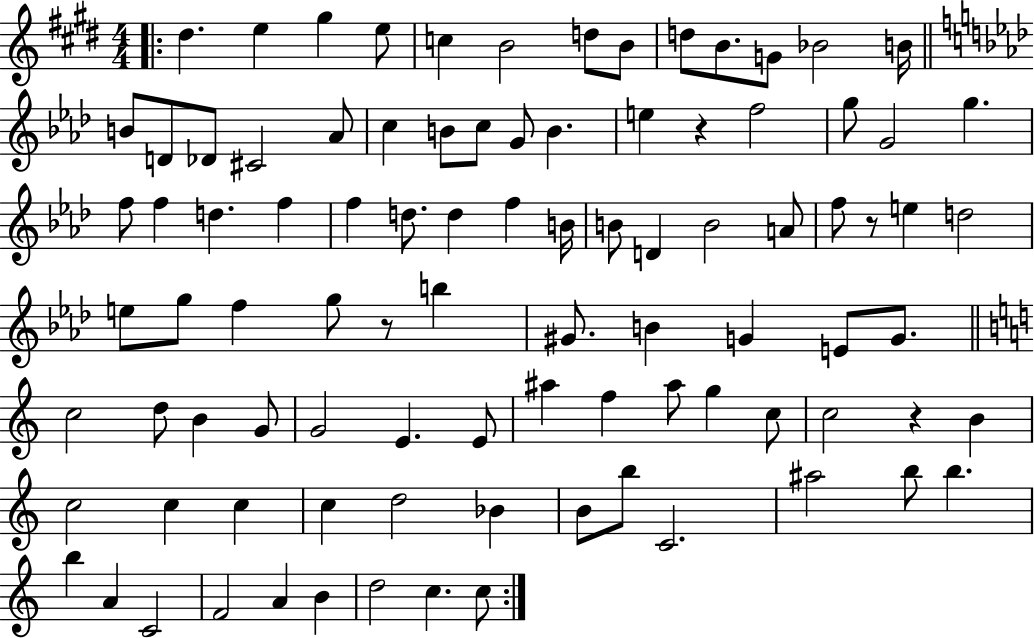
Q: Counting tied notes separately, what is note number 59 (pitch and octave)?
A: G4